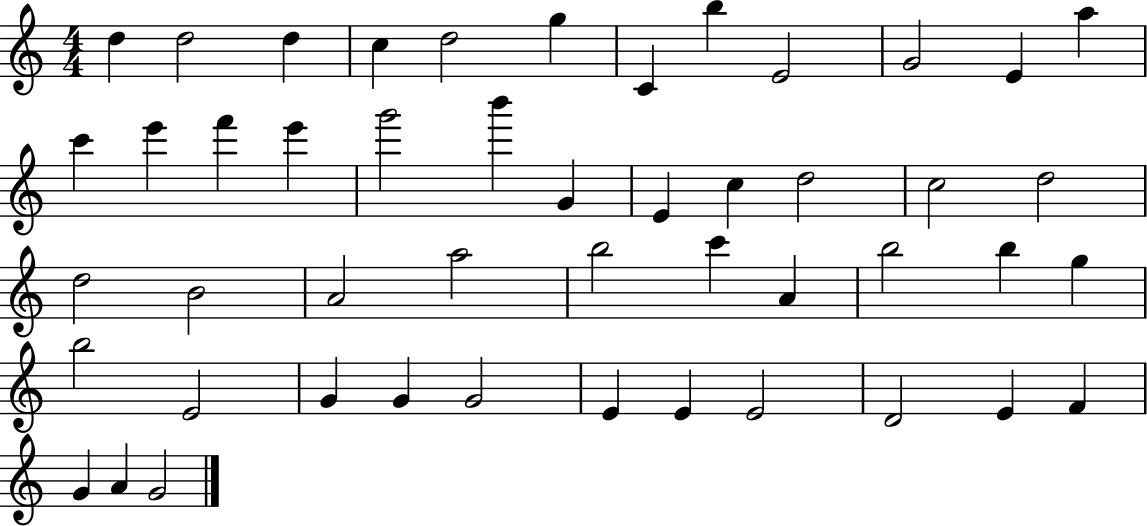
X:1
T:
M:4/4
L:1/8
K:C
d2 d4 d2 | c2 d4 g2 | C2 b2 E4 | G4 E2 a2 |
c'2 e'2 f'2 e'2 | g'4 b'2 G2 | E2 c2 d4 | c4 d4 |
d4 B4 | A4 a4 | b4 c'2 A2 | b4 b2 g2 |
b4 E4 | G2 G2 G4 | E2 E2 E4 | D4 E2 F2 |
G2 A2 G4 |]